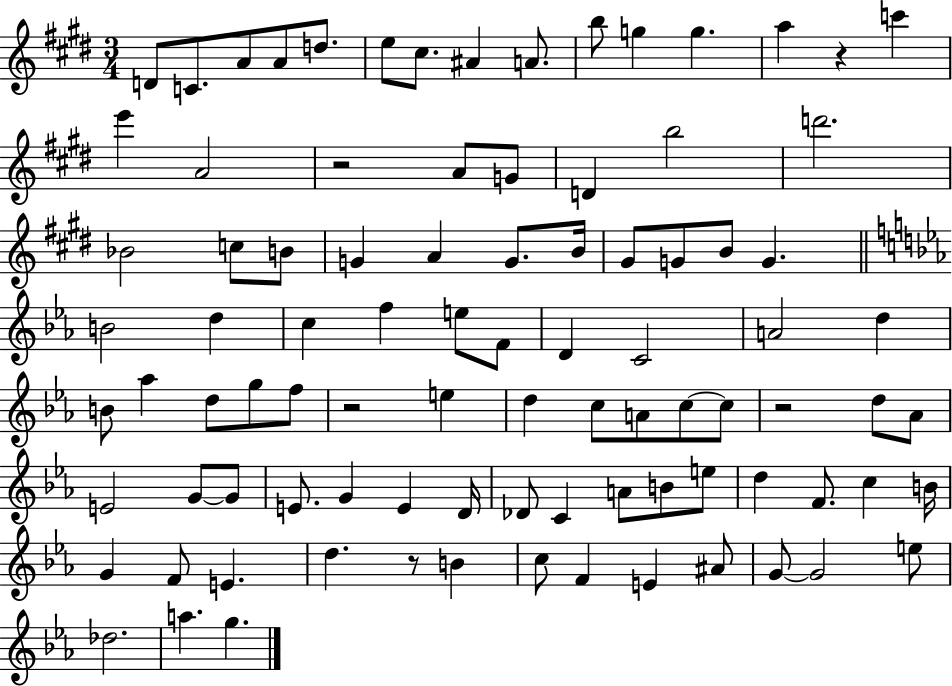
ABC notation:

X:1
T:
M:3/4
L:1/8
K:E
=D =C3/2 A A =d3/2 | e c3/2 ^A2 =A3/2 | b =g2 =g3 | a2 z2 =c'2 |
e'2 A4 | z4 A =G | =D2 b4 | =d'6 |
_B4 =c =B | =G2 A2 =G3/2 B/2 | G =G B =G3 ||
K:Eb
=B4 d2 | c2 f2 =e F | D2 C4 | =A4 d2 |
=B a2 d g f | z4 =e2 | d2 c =A c- c | z4 d A |
=E4 G- G | =E3/2 G2 =E2 D/2 | _D C2 =A =B =e | d2 F3/2 c2 =B/2 |
G2 F =E3 | d3 z =B2 | c F2 =E2 ^A | G- G4 =e |
_d6 | =a3 g3 |]